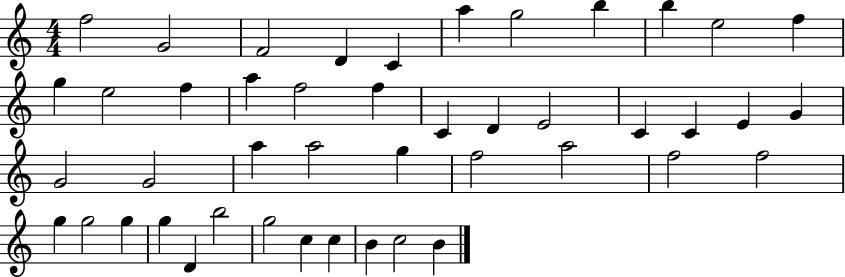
X:1
T:
M:4/4
L:1/8
K:C
f4 G4 | F4 D2 C2 | a2 g4 b2 | b2 e4 f2 |
g2 e4 f2 | a2 f4 f2 | C2 D2 E4 | C2 C2 E2 G2 |
G4 G4 | a2 a4 g2 | f4 a4 | f4 f4 |
g2 g4 g2 | g2 D2 b4 | g4 c2 c2 | B2 c4 B2 |]